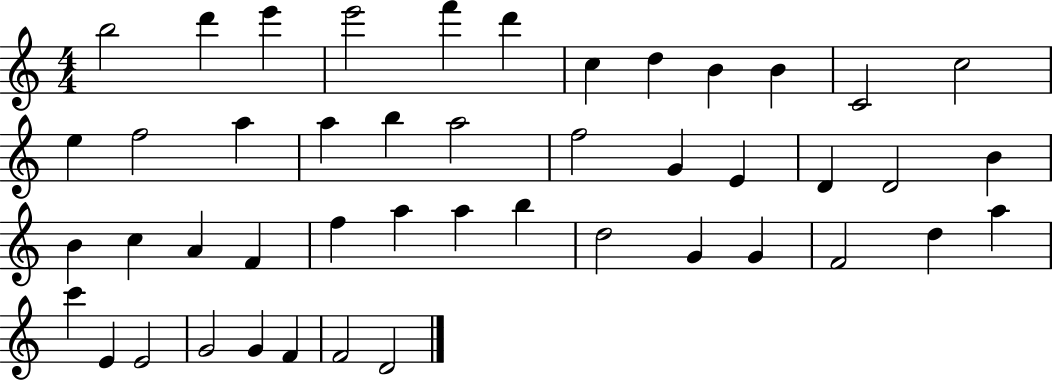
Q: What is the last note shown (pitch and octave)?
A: D4